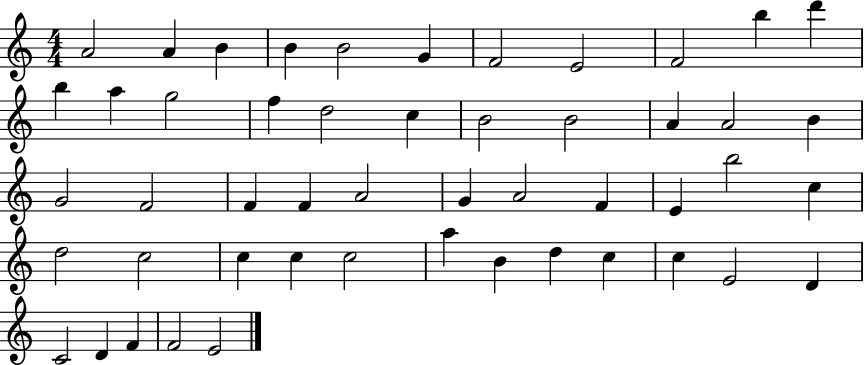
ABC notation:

X:1
T:
M:4/4
L:1/8
K:C
A4 A2 B2 | B2 B4 G2 | F4 E4 | F4 b2 d'2 |
b2 a2 g4 | f2 d4 c2 | B4 B4 | A2 A4 B2 |
G4 F4 | F2 F2 A4 | G2 A4 F2 | E2 b4 c2 |
d4 c4 | c2 c2 c4 | a2 B2 d2 c2 | c2 E4 D2 |
C4 D2 F2 | F4 E4 |]